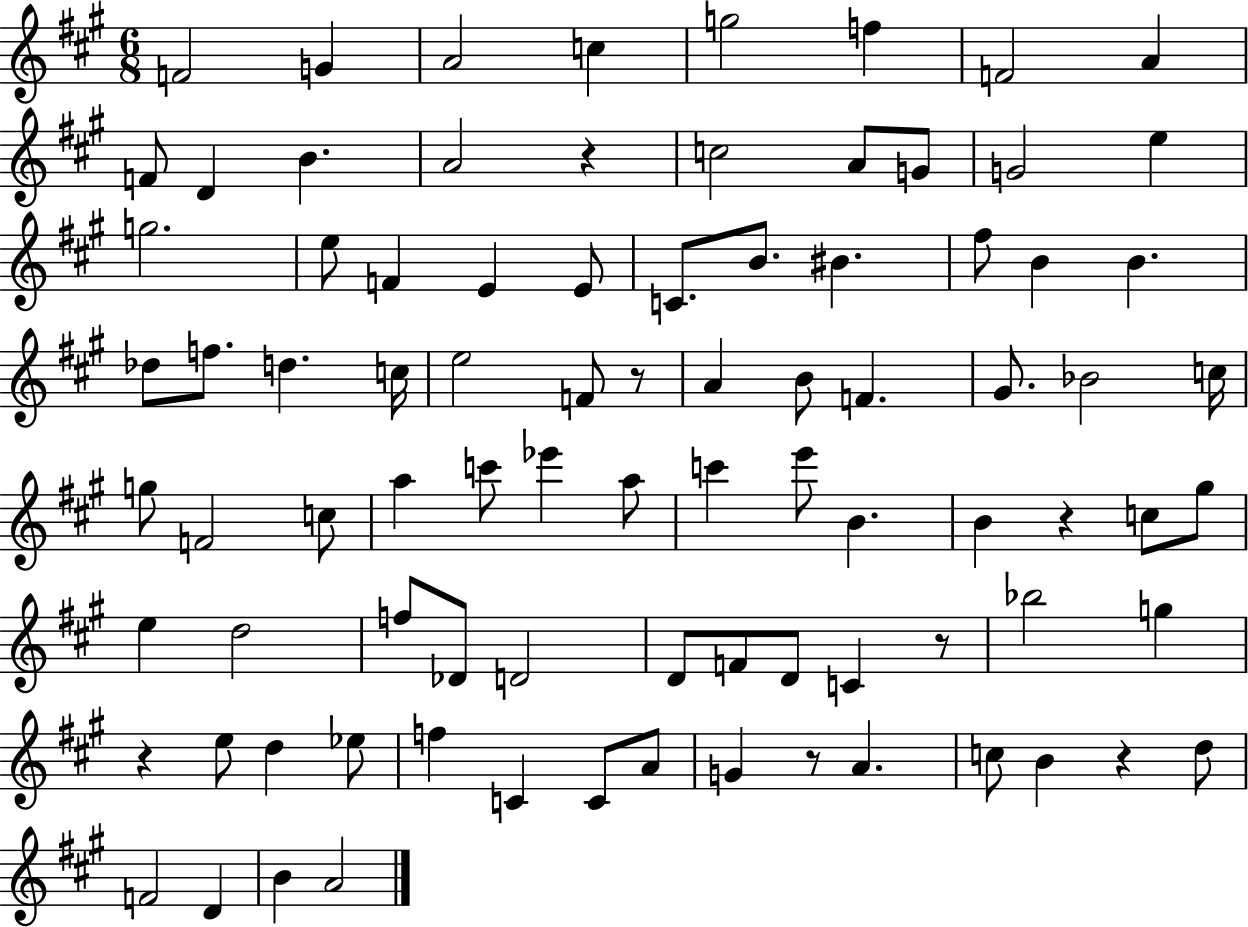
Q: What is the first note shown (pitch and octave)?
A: F4